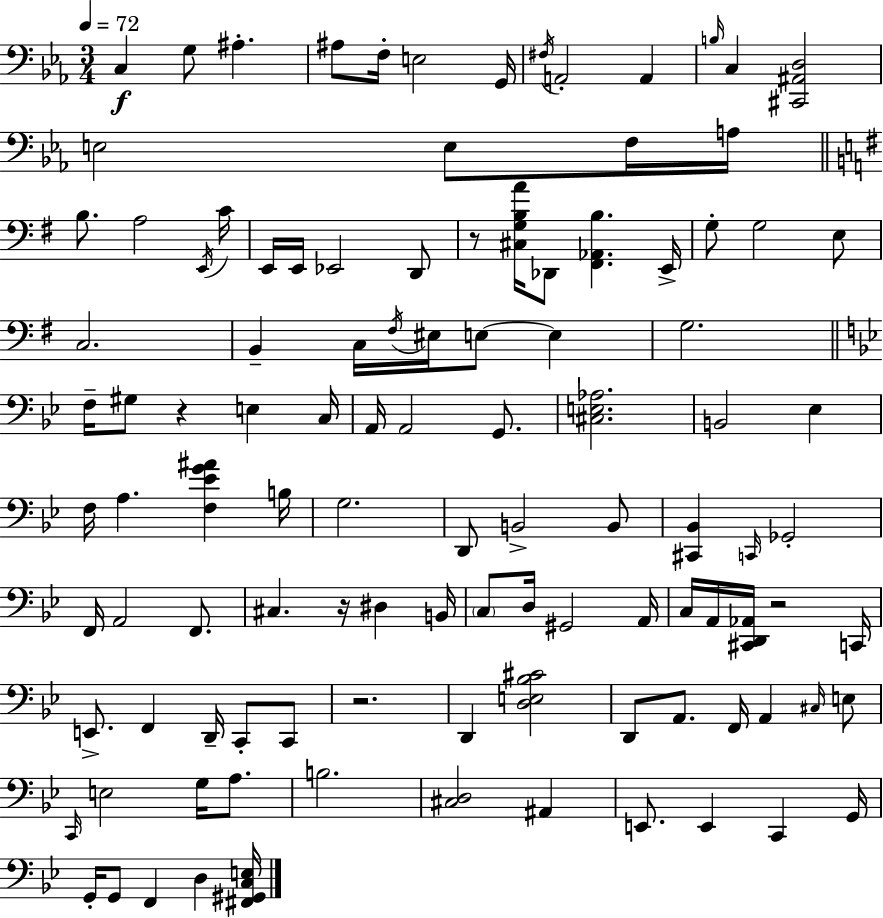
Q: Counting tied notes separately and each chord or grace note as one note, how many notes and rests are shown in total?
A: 109